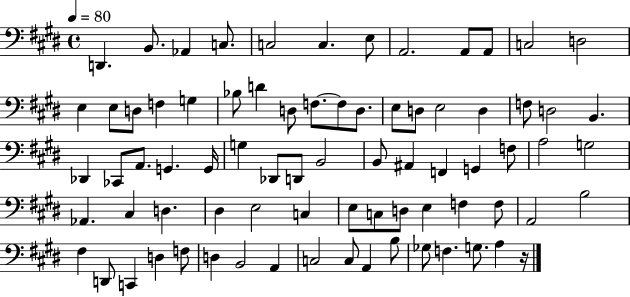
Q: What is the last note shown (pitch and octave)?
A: A3